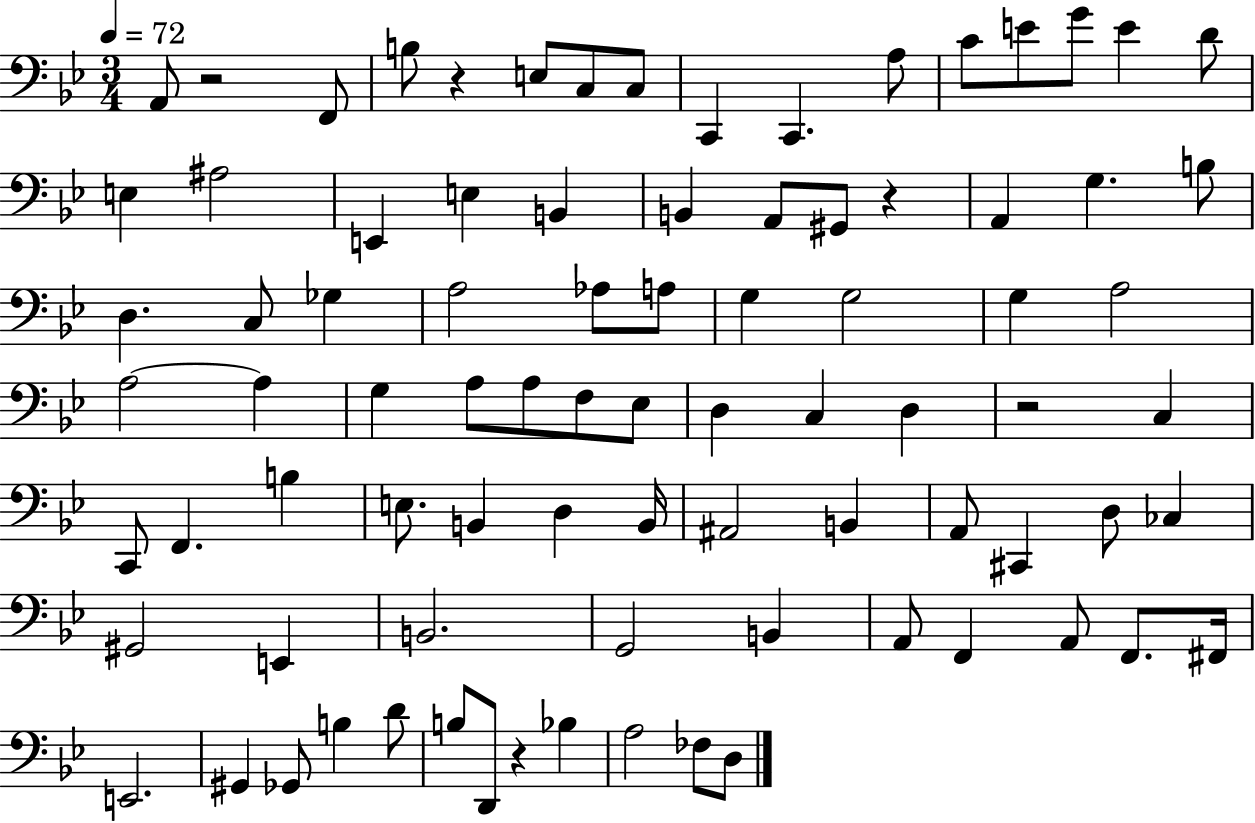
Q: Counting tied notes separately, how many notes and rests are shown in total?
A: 85